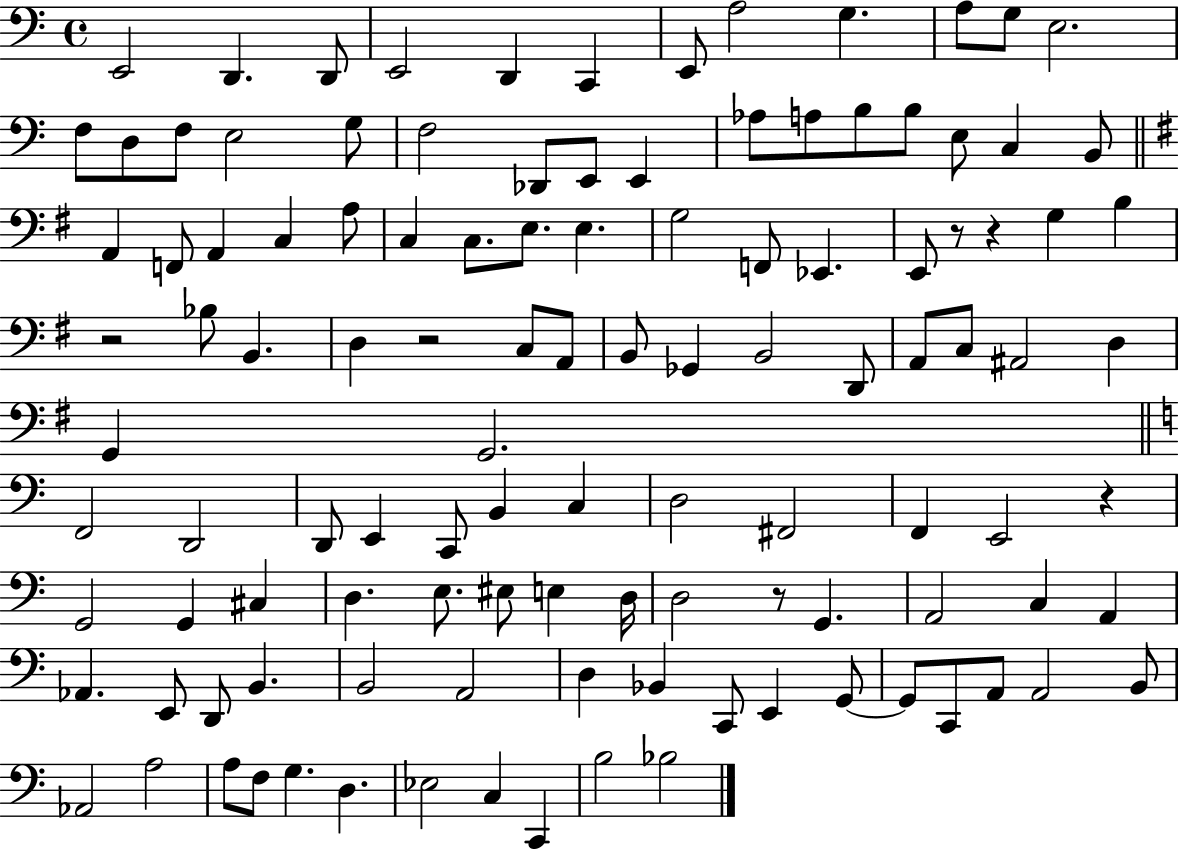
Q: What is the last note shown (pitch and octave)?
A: Bb3